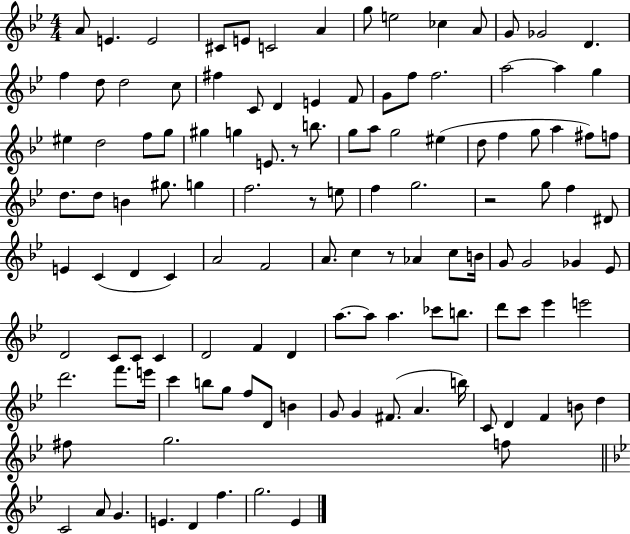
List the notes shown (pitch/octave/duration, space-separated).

A4/e E4/q. E4/h C#4/e E4/e C4/h A4/q G5/e E5/h Cb5/q A4/e G4/e Gb4/h D4/q. F5/q D5/e D5/h C5/e F#5/q C4/e D4/q E4/q F4/e G4/e F5/e F5/h. A5/h A5/q G5/q E#5/q D5/h F5/e G5/e G#5/q G5/q E4/e. R/e B5/e. G5/e A5/e G5/h E#5/q D5/e F5/q G5/e A5/q F#5/e F5/e D5/e. D5/e B4/q G#5/e. G5/q F5/h. R/e E5/e F5/q G5/h. R/h G5/e F5/q D#4/e E4/q C4/q D4/q C4/q A4/h F4/h A4/e. C5/q R/e Ab4/q C5/e B4/s G4/e G4/h Gb4/q Eb4/e D4/h C4/e C4/e C4/q D4/h F4/q D4/q A5/e. A5/e A5/q. Cb6/e B5/e. D6/e C6/e Eb6/q E6/h D6/h. F6/e. E6/s C6/q B5/e G5/e F5/e D4/e B4/q G4/e G4/q F#4/e. A4/q. B5/s C4/e D4/q F4/q B4/e D5/q F#5/e G5/h. F5/e C4/h A4/e G4/q. E4/q. D4/q F5/q. G5/h. Eb4/q